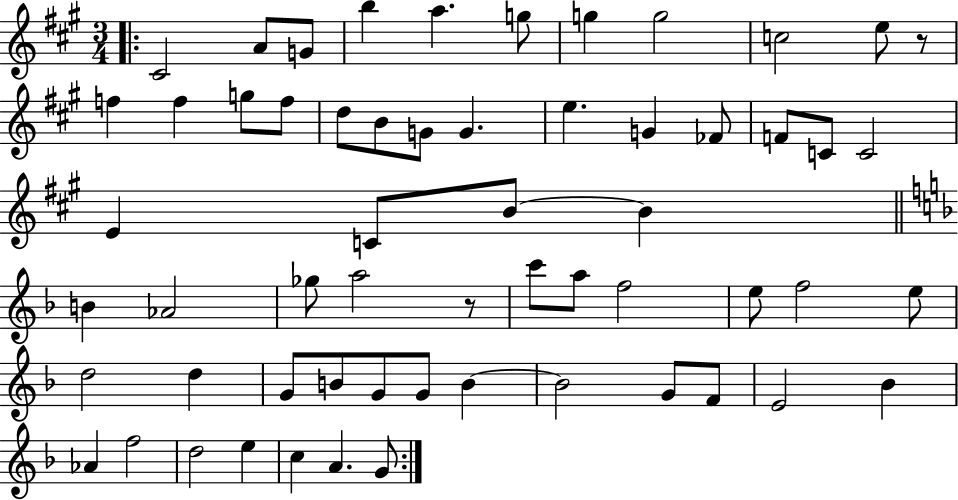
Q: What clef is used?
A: treble